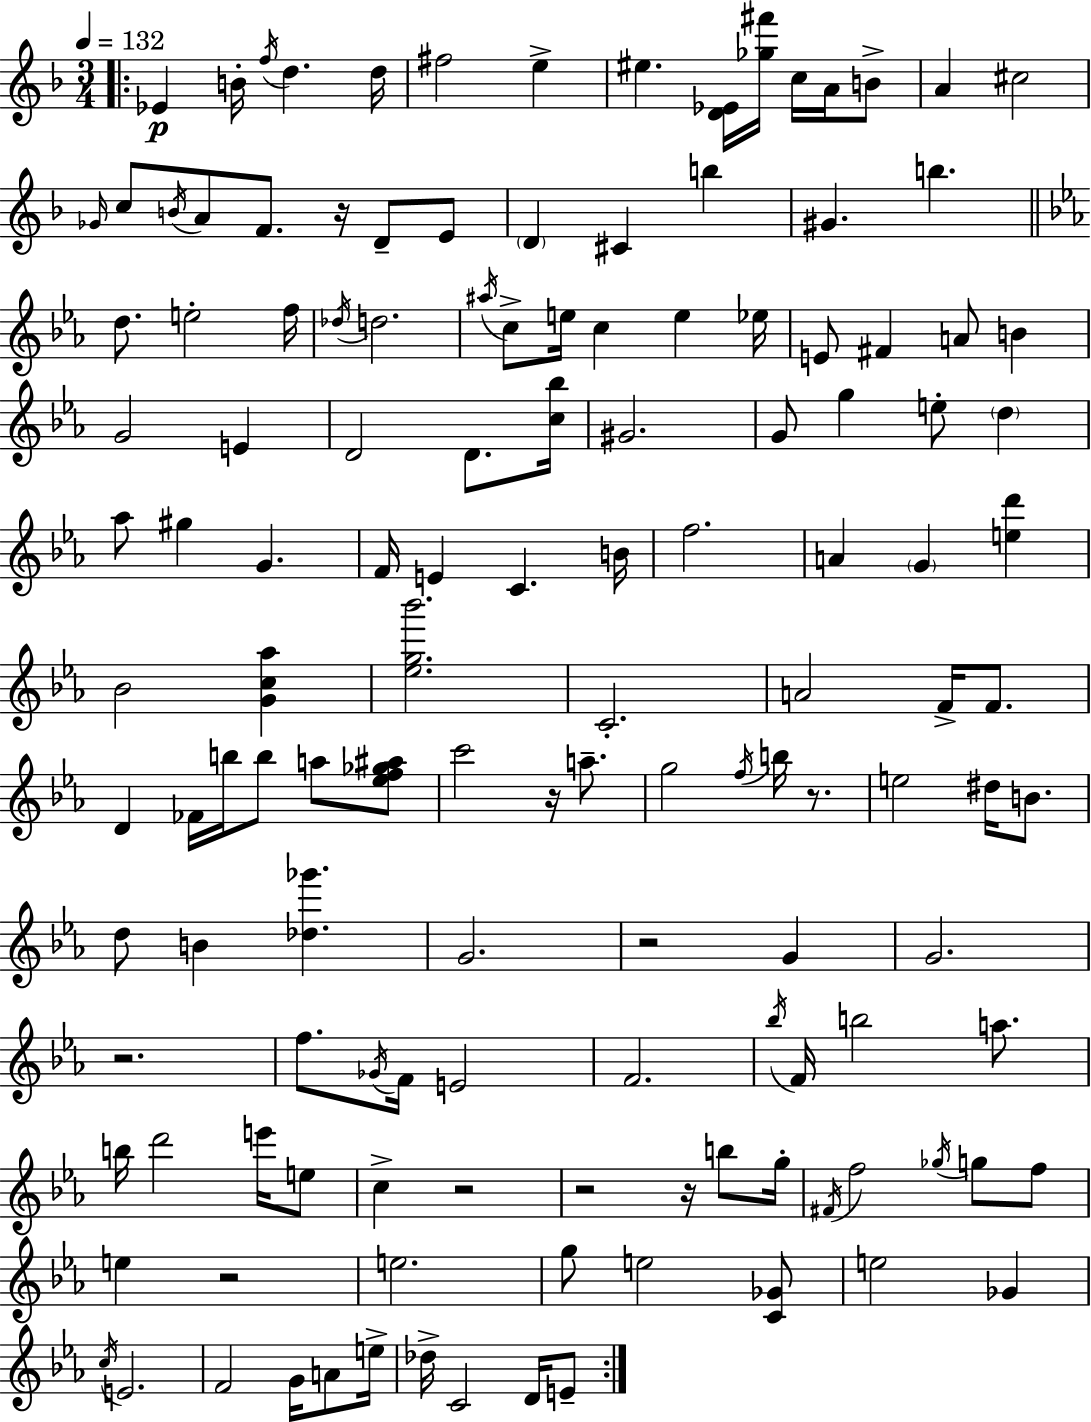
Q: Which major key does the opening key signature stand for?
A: F major